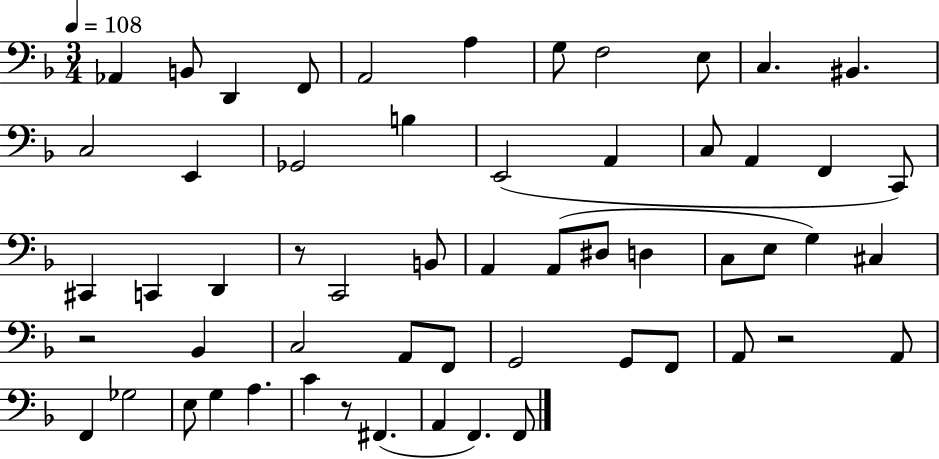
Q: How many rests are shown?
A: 4